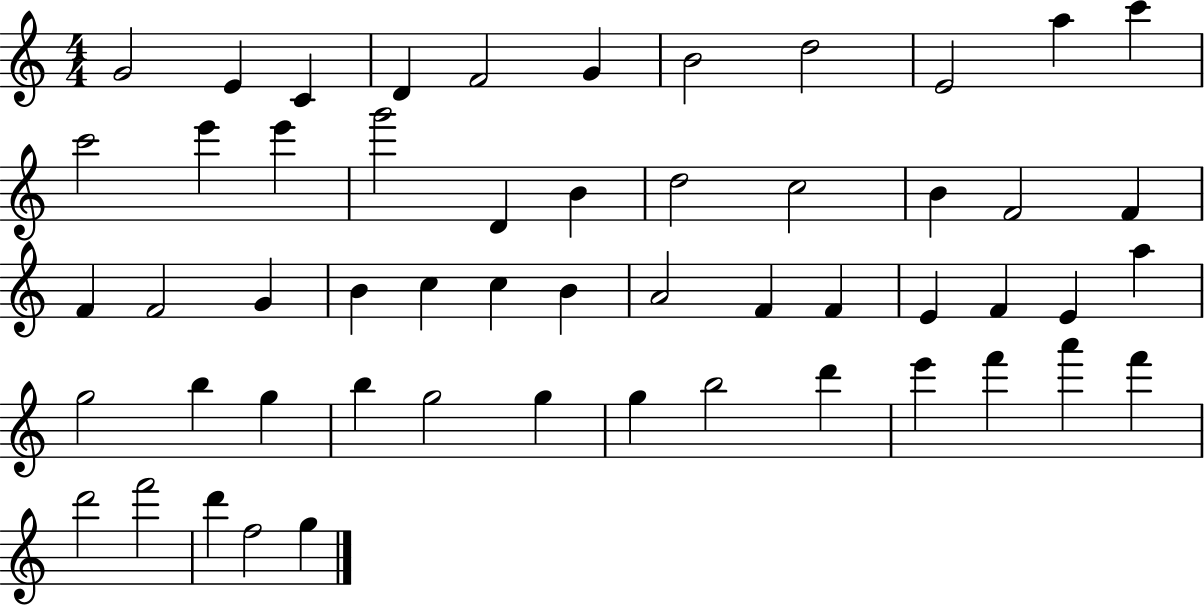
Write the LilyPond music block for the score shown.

{
  \clef treble
  \numericTimeSignature
  \time 4/4
  \key c \major
  g'2 e'4 c'4 | d'4 f'2 g'4 | b'2 d''2 | e'2 a''4 c'''4 | \break c'''2 e'''4 e'''4 | g'''2 d'4 b'4 | d''2 c''2 | b'4 f'2 f'4 | \break f'4 f'2 g'4 | b'4 c''4 c''4 b'4 | a'2 f'4 f'4 | e'4 f'4 e'4 a''4 | \break g''2 b''4 g''4 | b''4 g''2 g''4 | g''4 b''2 d'''4 | e'''4 f'''4 a'''4 f'''4 | \break d'''2 f'''2 | d'''4 f''2 g''4 | \bar "|."
}